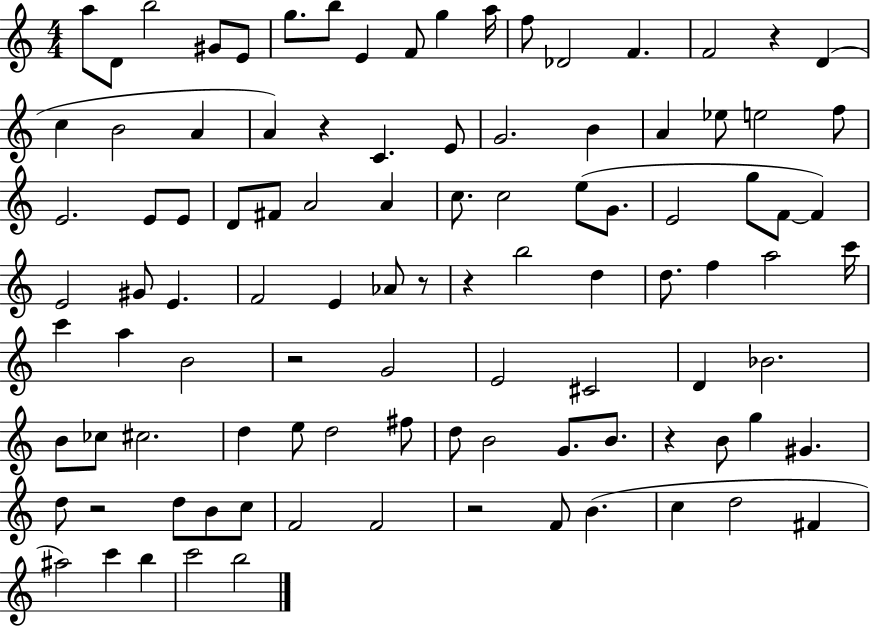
A5/e D4/e B5/h G#4/e E4/e G5/e. B5/e E4/q F4/e G5/q A5/s F5/e Db4/h F4/q. F4/h R/q D4/q C5/q B4/h A4/q A4/q R/q C4/q. E4/e G4/h. B4/q A4/q Eb5/e E5/h F5/e E4/h. E4/e E4/e D4/e F#4/e A4/h A4/q C5/e. C5/h E5/e G4/e. E4/h G5/e F4/e F4/q E4/h G#4/e E4/q. F4/h E4/q Ab4/e R/e R/q B5/h D5/q D5/e. F5/q A5/h C6/s C6/q A5/q B4/h R/h G4/h E4/h C#4/h D4/q Bb4/h. B4/e Cb5/e C#5/h. D5/q E5/e D5/h F#5/e D5/e B4/h G4/e. B4/e. R/q B4/e G5/q G#4/q. D5/e R/h D5/e B4/e C5/e F4/h F4/h R/h F4/e B4/q. C5/q D5/h F#4/q A#5/h C6/q B5/q C6/h B5/h